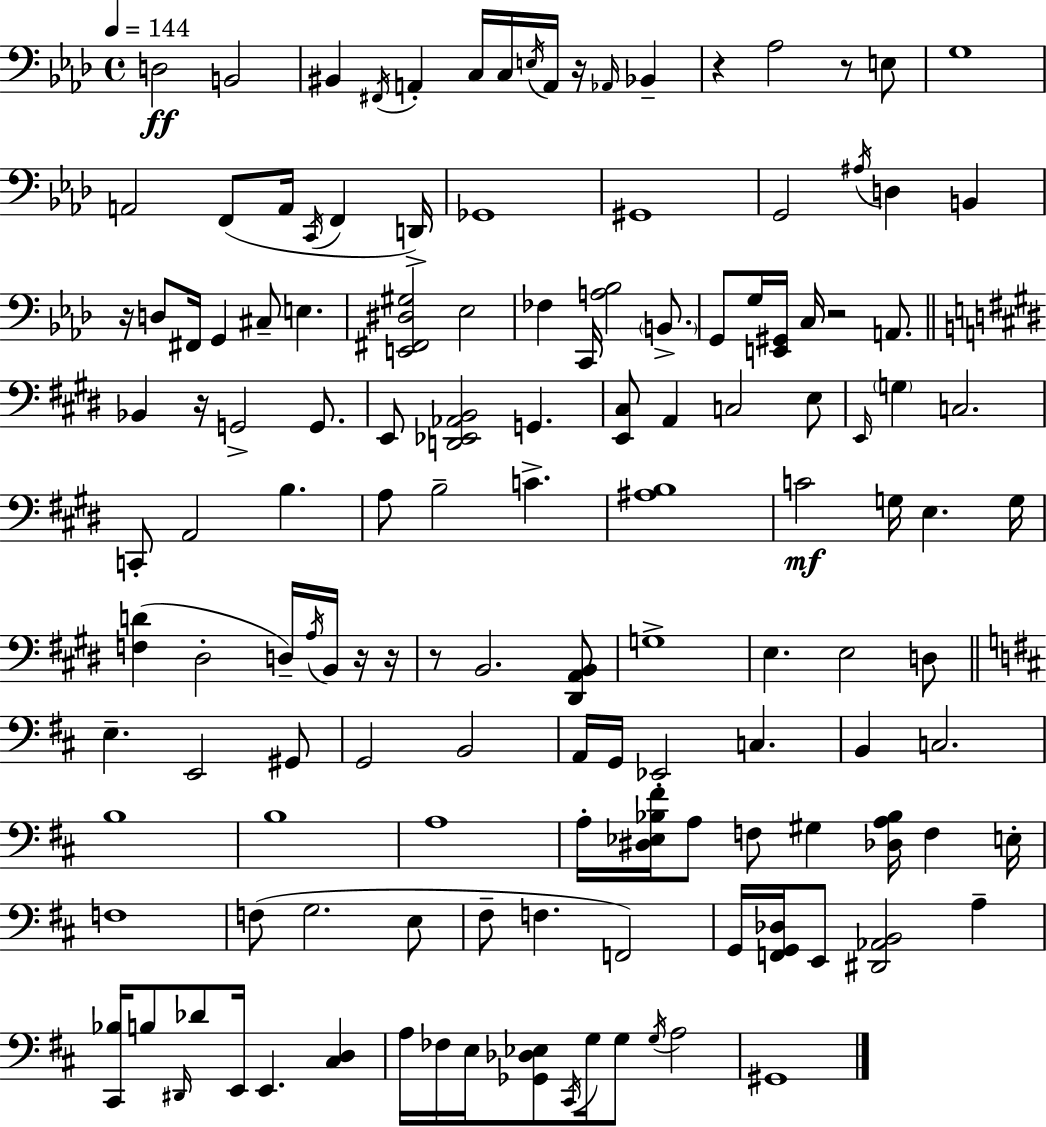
{
  \clef bass
  \time 4/4
  \defaultTimeSignature
  \key aes \major
  \tempo 4 = 144
  d2\ff b,2 | bis,4 \acciaccatura { fis,16 } a,4-. c16 c16 \acciaccatura { e16 } a,16 r16 \grace { aes,16 } bes,4-- | r4 aes2 r8 e8 | g1 | \break a,2 f,8( a,16 \acciaccatura { c,16 } f,4 d,16->) | ges,1 | gis,1 | g,2 \acciaccatura { ais16 } d4 b,4 | \break r16 d8 fis,16 g,4 cis8-- e4. | <e, fis, dis gis>2 ees2 | fes4 c,16 <a bes>2 \parenthesize b,8.-> | g,8 g16 <e, gis,>16 c16 r2 a,8. | \break \bar "||" \break \key e \major bes,4 r16 g,2-> g,8. | e,8 <d, ees, aes, b,>2 g,4. | <e, cis>8 a,4 c2 e8 | \grace { e,16 } \parenthesize g4 c2. | \break c,8-. a,2 b4. | a8 b2-- c'4.-> | <ais b>1 | c'2\mf g16 e4. g16 | \break <f d'>4( dis2-. d16--) \acciaccatura { a16 } b,16 r16 r16 | r8 b,2. <dis, a, b,>8 | g1-> | e4. e2 d8 | \break \bar "||" \break \key b \minor e4.-- e,2 gis,8 | g,2 b,2 | a,16 g,16 ees,2-. c4. | b,4 c2. | \break b1 | b1 | a1 | a16-. <dis ees bes fis'>16 a8 f8 gis4 <des a bes>16 f4 e16-. | \break f1 | f8( g2. e8 | fis8-- f4. f,2) | g,16 <f, g, des>16 e,8 <dis, aes, b,>2 a4-- | \break <cis, bes>16 b8 \grace { dis,16 } des'8 e,16 e,4. <cis d>4 | a16 fes16 e16 <ges, des ees>8 \acciaccatura { cis,16 } g16 g8 \acciaccatura { g16 } a2 | gis,1 | \bar "|."
}